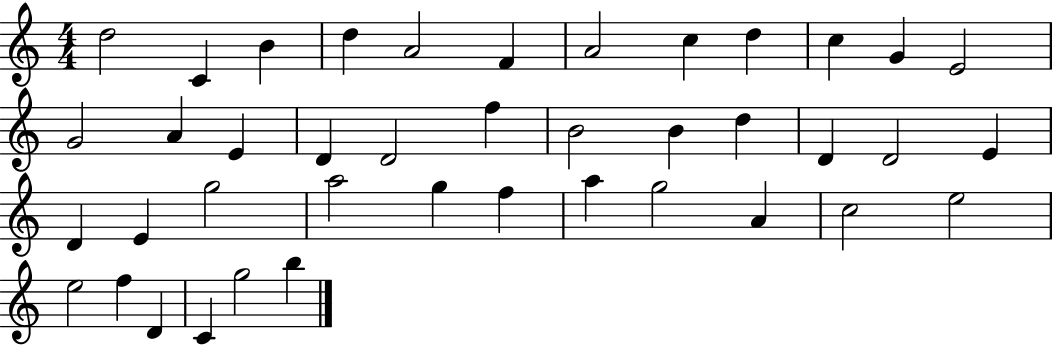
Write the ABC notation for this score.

X:1
T:
M:4/4
L:1/8
K:C
d4 C2 B2 | d2 A4 F2 | A4 c2 d2 | c2 G2 E4 |
G4 A2 E2 | D2 D4 f2 | B4 B2 d2 | D2 D4 E2 |
D2 E2 g4 | a4 g2 f2 | a2 g4 A2 | c4 e4 |
e4 f2 D2 | C2 g4 b2 |]